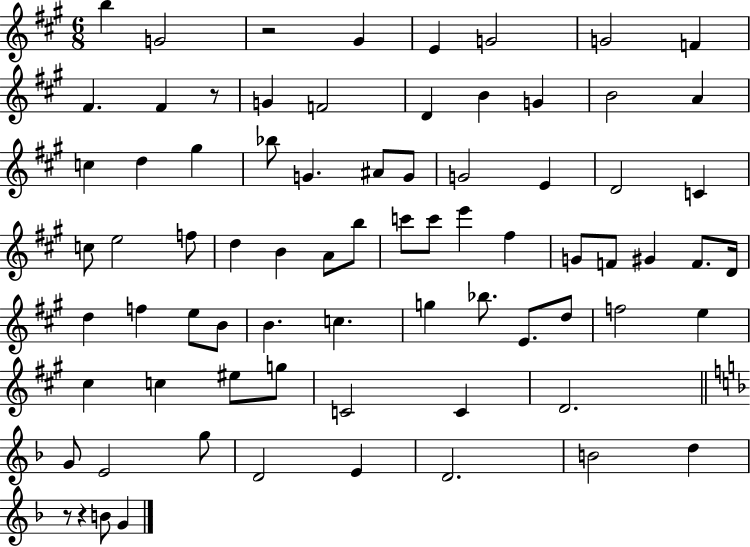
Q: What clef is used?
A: treble